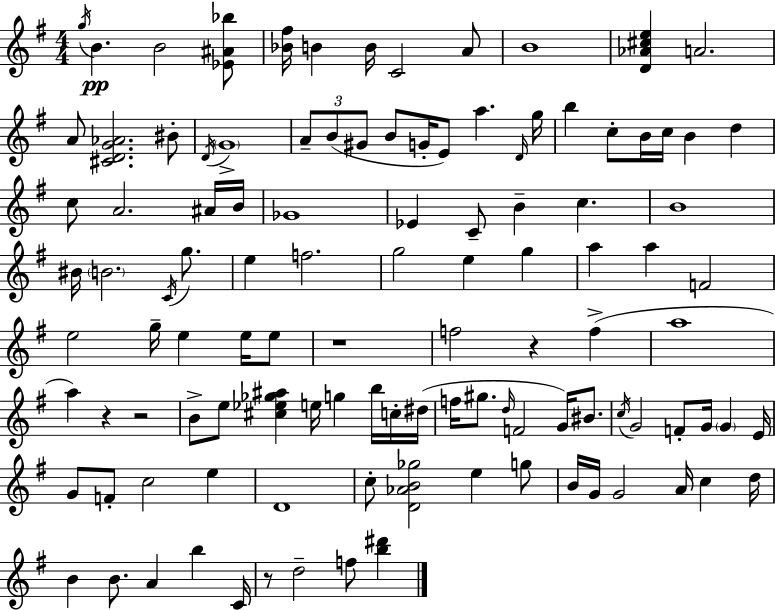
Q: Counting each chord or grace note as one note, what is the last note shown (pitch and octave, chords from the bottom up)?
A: [B5,D#6]